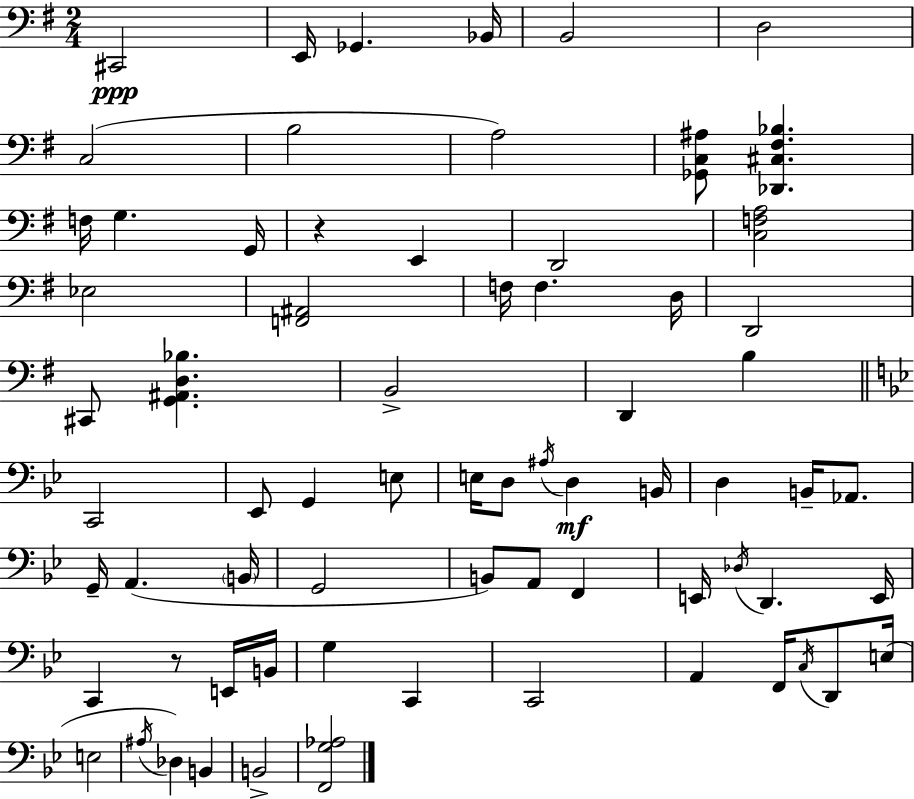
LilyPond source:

{
  \clef bass
  \numericTimeSignature
  \time 2/4
  \key g \major
  cis,2\ppp | e,16 ges,4. bes,16 | b,2 | d2 | \break c2( | b2 | a2) | <ges, c ais>8 <des, cis fis bes>4. | \break f16 g4. g,16 | r4 e,4 | d,2 | <c f a>2 | \break ees2 | <f, ais,>2 | f16 f4. d16 | d,2 | \break cis,8 <g, ais, d bes>4. | b,2-> | d,4 b4 | \bar "||" \break \key g \minor c,2 | ees,8 g,4 e8 | e16 d8 \acciaccatura { ais16 }\mf d4 b,16 | d4 b,16-- aes,8. | \break g,16-- a,4.( \parenthesize b,16 | g,2 | b,8) a,8 f,4 | e,16 \acciaccatura { des16 } d,4. e,16 | \break c,4 r8 e,16 b,16 | g4 c,4 | c,2 | a,4 f,16 \acciaccatura { c16 } d,8 e16( | \break e2 | \acciaccatura { ais16 }) des4 b,4 | b,2-> | <f, g aes>2 | \break \bar "|."
}